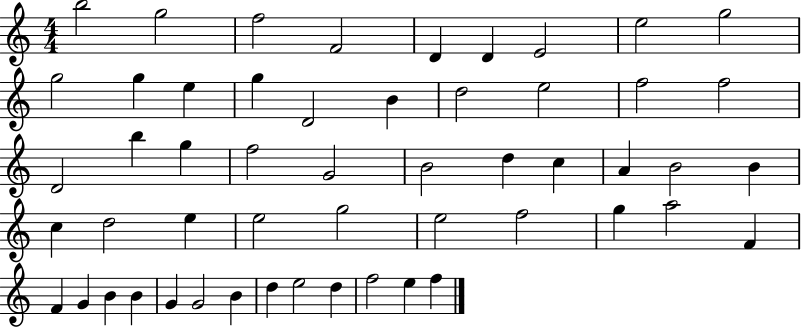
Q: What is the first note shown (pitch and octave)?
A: B5